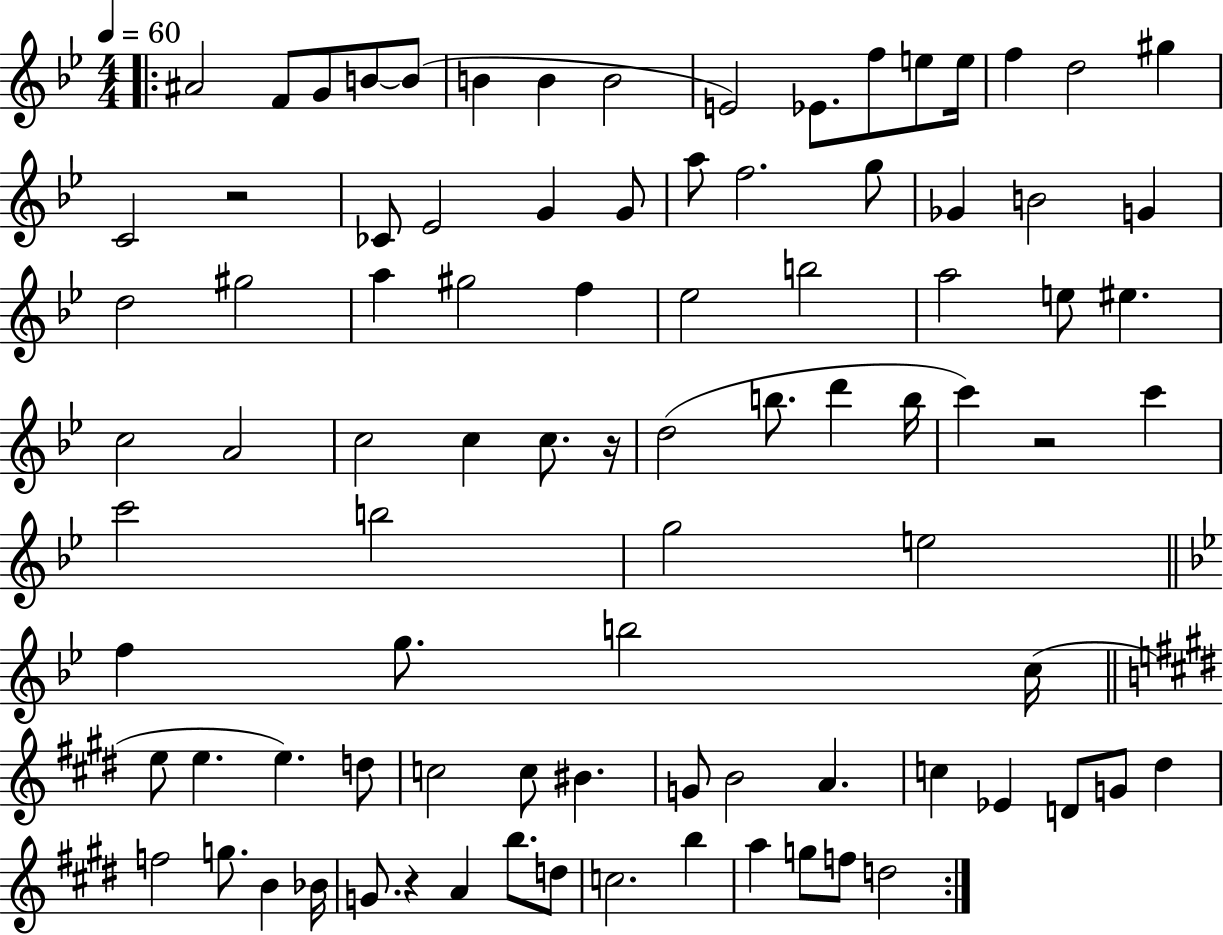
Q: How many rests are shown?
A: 4